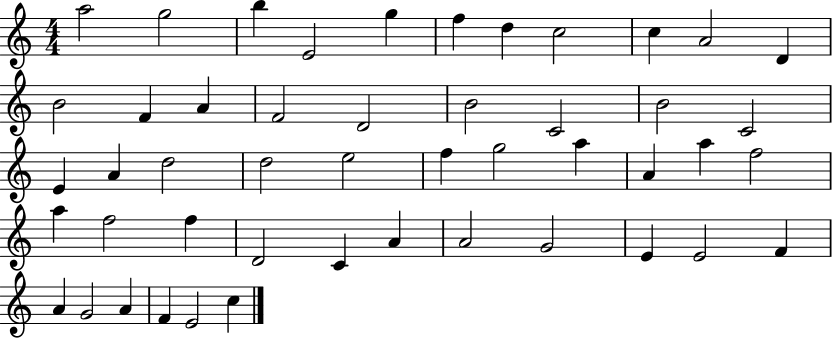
A5/h G5/h B5/q E4/h G5/q F5/q D5/q C5/h C5/q A4/h D4/q B4/h F4/q A4/q F4/h D4/h B4/h C4/h B4/h C4/h E4/q A4/q D5/h D5/h E5/h F5/q G5/h A5/q A4/q A5/q F5/h A5/q F5/h F5/q D4/h C4/q A4/q A4/h G4/h E4/q E4/h F4/q A4/q G4/h A4/q F4/q E4/h C5/q